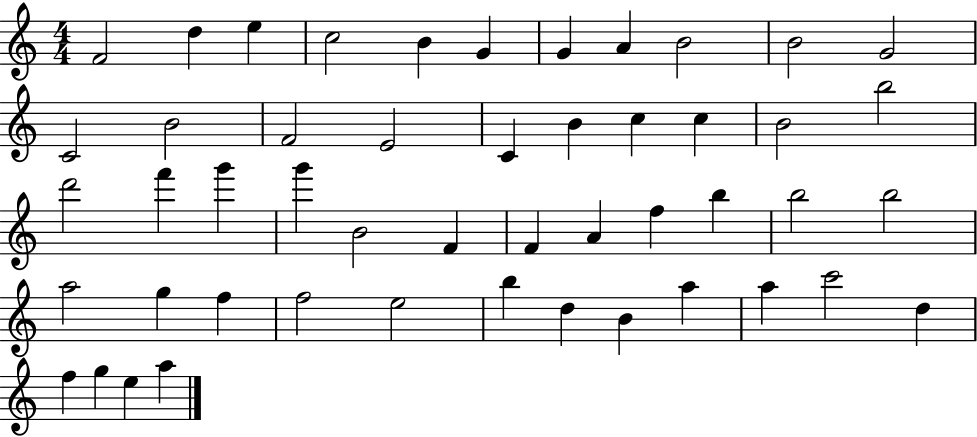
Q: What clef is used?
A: treble